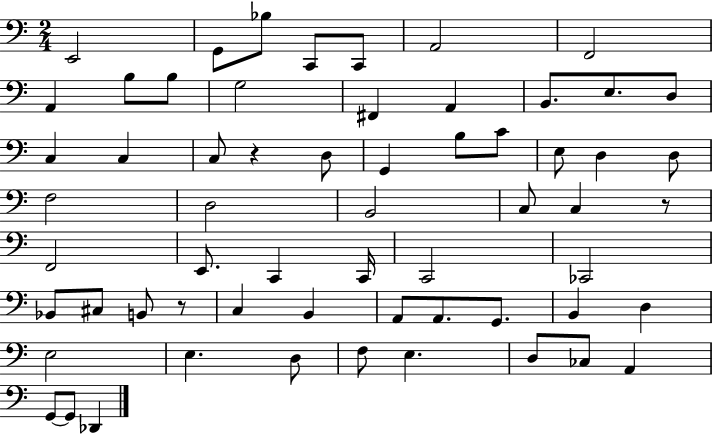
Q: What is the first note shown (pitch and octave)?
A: E2